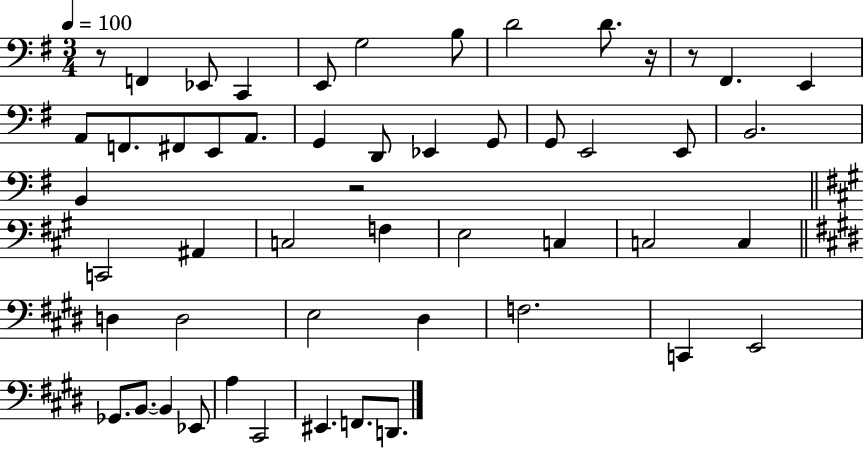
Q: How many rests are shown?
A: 4